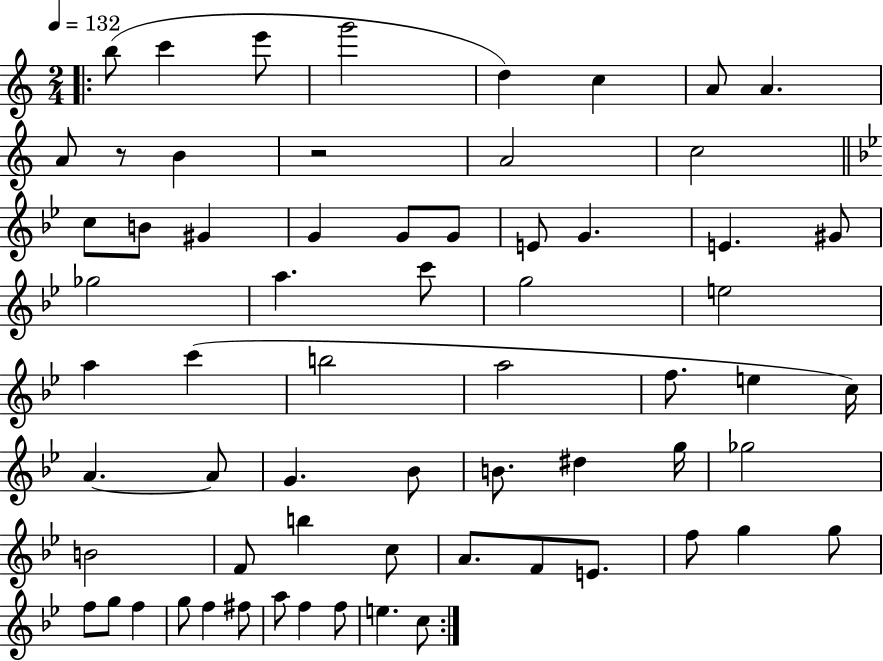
X:1
T:
M:2/4
L:1/8
Q:1/4=132
K:C
|: (b c'2 e' | g'4 | d2) c2 | A A3 |
A z B2 | z4 | A4 | c4 ||
K:Bb
c =B ^G2 | G2 G G | =E G3 | =E3 ^G |
_g4 | a3 c' | g4 | =e4 |
a2 (c'2 | =b4 | a4 | f3/2 =e2 c/2) |
A3- A | G3 B | =B3/2 ^d2 g/2 | _g4 |
=B4 | F =b2 c | A3/2 F =E3/2 | f g2 g |
f g f2 | g f2 ^f | a f2 f | =e3 c :|